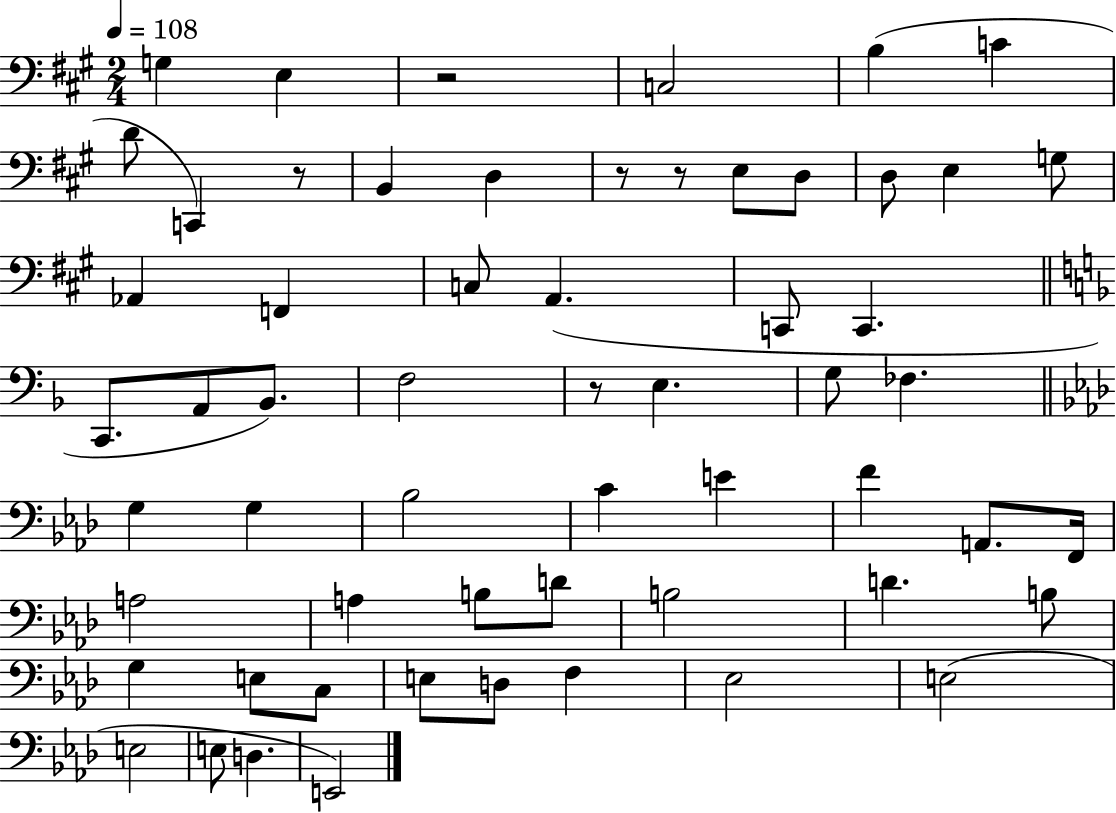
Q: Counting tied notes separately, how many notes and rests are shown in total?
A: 59